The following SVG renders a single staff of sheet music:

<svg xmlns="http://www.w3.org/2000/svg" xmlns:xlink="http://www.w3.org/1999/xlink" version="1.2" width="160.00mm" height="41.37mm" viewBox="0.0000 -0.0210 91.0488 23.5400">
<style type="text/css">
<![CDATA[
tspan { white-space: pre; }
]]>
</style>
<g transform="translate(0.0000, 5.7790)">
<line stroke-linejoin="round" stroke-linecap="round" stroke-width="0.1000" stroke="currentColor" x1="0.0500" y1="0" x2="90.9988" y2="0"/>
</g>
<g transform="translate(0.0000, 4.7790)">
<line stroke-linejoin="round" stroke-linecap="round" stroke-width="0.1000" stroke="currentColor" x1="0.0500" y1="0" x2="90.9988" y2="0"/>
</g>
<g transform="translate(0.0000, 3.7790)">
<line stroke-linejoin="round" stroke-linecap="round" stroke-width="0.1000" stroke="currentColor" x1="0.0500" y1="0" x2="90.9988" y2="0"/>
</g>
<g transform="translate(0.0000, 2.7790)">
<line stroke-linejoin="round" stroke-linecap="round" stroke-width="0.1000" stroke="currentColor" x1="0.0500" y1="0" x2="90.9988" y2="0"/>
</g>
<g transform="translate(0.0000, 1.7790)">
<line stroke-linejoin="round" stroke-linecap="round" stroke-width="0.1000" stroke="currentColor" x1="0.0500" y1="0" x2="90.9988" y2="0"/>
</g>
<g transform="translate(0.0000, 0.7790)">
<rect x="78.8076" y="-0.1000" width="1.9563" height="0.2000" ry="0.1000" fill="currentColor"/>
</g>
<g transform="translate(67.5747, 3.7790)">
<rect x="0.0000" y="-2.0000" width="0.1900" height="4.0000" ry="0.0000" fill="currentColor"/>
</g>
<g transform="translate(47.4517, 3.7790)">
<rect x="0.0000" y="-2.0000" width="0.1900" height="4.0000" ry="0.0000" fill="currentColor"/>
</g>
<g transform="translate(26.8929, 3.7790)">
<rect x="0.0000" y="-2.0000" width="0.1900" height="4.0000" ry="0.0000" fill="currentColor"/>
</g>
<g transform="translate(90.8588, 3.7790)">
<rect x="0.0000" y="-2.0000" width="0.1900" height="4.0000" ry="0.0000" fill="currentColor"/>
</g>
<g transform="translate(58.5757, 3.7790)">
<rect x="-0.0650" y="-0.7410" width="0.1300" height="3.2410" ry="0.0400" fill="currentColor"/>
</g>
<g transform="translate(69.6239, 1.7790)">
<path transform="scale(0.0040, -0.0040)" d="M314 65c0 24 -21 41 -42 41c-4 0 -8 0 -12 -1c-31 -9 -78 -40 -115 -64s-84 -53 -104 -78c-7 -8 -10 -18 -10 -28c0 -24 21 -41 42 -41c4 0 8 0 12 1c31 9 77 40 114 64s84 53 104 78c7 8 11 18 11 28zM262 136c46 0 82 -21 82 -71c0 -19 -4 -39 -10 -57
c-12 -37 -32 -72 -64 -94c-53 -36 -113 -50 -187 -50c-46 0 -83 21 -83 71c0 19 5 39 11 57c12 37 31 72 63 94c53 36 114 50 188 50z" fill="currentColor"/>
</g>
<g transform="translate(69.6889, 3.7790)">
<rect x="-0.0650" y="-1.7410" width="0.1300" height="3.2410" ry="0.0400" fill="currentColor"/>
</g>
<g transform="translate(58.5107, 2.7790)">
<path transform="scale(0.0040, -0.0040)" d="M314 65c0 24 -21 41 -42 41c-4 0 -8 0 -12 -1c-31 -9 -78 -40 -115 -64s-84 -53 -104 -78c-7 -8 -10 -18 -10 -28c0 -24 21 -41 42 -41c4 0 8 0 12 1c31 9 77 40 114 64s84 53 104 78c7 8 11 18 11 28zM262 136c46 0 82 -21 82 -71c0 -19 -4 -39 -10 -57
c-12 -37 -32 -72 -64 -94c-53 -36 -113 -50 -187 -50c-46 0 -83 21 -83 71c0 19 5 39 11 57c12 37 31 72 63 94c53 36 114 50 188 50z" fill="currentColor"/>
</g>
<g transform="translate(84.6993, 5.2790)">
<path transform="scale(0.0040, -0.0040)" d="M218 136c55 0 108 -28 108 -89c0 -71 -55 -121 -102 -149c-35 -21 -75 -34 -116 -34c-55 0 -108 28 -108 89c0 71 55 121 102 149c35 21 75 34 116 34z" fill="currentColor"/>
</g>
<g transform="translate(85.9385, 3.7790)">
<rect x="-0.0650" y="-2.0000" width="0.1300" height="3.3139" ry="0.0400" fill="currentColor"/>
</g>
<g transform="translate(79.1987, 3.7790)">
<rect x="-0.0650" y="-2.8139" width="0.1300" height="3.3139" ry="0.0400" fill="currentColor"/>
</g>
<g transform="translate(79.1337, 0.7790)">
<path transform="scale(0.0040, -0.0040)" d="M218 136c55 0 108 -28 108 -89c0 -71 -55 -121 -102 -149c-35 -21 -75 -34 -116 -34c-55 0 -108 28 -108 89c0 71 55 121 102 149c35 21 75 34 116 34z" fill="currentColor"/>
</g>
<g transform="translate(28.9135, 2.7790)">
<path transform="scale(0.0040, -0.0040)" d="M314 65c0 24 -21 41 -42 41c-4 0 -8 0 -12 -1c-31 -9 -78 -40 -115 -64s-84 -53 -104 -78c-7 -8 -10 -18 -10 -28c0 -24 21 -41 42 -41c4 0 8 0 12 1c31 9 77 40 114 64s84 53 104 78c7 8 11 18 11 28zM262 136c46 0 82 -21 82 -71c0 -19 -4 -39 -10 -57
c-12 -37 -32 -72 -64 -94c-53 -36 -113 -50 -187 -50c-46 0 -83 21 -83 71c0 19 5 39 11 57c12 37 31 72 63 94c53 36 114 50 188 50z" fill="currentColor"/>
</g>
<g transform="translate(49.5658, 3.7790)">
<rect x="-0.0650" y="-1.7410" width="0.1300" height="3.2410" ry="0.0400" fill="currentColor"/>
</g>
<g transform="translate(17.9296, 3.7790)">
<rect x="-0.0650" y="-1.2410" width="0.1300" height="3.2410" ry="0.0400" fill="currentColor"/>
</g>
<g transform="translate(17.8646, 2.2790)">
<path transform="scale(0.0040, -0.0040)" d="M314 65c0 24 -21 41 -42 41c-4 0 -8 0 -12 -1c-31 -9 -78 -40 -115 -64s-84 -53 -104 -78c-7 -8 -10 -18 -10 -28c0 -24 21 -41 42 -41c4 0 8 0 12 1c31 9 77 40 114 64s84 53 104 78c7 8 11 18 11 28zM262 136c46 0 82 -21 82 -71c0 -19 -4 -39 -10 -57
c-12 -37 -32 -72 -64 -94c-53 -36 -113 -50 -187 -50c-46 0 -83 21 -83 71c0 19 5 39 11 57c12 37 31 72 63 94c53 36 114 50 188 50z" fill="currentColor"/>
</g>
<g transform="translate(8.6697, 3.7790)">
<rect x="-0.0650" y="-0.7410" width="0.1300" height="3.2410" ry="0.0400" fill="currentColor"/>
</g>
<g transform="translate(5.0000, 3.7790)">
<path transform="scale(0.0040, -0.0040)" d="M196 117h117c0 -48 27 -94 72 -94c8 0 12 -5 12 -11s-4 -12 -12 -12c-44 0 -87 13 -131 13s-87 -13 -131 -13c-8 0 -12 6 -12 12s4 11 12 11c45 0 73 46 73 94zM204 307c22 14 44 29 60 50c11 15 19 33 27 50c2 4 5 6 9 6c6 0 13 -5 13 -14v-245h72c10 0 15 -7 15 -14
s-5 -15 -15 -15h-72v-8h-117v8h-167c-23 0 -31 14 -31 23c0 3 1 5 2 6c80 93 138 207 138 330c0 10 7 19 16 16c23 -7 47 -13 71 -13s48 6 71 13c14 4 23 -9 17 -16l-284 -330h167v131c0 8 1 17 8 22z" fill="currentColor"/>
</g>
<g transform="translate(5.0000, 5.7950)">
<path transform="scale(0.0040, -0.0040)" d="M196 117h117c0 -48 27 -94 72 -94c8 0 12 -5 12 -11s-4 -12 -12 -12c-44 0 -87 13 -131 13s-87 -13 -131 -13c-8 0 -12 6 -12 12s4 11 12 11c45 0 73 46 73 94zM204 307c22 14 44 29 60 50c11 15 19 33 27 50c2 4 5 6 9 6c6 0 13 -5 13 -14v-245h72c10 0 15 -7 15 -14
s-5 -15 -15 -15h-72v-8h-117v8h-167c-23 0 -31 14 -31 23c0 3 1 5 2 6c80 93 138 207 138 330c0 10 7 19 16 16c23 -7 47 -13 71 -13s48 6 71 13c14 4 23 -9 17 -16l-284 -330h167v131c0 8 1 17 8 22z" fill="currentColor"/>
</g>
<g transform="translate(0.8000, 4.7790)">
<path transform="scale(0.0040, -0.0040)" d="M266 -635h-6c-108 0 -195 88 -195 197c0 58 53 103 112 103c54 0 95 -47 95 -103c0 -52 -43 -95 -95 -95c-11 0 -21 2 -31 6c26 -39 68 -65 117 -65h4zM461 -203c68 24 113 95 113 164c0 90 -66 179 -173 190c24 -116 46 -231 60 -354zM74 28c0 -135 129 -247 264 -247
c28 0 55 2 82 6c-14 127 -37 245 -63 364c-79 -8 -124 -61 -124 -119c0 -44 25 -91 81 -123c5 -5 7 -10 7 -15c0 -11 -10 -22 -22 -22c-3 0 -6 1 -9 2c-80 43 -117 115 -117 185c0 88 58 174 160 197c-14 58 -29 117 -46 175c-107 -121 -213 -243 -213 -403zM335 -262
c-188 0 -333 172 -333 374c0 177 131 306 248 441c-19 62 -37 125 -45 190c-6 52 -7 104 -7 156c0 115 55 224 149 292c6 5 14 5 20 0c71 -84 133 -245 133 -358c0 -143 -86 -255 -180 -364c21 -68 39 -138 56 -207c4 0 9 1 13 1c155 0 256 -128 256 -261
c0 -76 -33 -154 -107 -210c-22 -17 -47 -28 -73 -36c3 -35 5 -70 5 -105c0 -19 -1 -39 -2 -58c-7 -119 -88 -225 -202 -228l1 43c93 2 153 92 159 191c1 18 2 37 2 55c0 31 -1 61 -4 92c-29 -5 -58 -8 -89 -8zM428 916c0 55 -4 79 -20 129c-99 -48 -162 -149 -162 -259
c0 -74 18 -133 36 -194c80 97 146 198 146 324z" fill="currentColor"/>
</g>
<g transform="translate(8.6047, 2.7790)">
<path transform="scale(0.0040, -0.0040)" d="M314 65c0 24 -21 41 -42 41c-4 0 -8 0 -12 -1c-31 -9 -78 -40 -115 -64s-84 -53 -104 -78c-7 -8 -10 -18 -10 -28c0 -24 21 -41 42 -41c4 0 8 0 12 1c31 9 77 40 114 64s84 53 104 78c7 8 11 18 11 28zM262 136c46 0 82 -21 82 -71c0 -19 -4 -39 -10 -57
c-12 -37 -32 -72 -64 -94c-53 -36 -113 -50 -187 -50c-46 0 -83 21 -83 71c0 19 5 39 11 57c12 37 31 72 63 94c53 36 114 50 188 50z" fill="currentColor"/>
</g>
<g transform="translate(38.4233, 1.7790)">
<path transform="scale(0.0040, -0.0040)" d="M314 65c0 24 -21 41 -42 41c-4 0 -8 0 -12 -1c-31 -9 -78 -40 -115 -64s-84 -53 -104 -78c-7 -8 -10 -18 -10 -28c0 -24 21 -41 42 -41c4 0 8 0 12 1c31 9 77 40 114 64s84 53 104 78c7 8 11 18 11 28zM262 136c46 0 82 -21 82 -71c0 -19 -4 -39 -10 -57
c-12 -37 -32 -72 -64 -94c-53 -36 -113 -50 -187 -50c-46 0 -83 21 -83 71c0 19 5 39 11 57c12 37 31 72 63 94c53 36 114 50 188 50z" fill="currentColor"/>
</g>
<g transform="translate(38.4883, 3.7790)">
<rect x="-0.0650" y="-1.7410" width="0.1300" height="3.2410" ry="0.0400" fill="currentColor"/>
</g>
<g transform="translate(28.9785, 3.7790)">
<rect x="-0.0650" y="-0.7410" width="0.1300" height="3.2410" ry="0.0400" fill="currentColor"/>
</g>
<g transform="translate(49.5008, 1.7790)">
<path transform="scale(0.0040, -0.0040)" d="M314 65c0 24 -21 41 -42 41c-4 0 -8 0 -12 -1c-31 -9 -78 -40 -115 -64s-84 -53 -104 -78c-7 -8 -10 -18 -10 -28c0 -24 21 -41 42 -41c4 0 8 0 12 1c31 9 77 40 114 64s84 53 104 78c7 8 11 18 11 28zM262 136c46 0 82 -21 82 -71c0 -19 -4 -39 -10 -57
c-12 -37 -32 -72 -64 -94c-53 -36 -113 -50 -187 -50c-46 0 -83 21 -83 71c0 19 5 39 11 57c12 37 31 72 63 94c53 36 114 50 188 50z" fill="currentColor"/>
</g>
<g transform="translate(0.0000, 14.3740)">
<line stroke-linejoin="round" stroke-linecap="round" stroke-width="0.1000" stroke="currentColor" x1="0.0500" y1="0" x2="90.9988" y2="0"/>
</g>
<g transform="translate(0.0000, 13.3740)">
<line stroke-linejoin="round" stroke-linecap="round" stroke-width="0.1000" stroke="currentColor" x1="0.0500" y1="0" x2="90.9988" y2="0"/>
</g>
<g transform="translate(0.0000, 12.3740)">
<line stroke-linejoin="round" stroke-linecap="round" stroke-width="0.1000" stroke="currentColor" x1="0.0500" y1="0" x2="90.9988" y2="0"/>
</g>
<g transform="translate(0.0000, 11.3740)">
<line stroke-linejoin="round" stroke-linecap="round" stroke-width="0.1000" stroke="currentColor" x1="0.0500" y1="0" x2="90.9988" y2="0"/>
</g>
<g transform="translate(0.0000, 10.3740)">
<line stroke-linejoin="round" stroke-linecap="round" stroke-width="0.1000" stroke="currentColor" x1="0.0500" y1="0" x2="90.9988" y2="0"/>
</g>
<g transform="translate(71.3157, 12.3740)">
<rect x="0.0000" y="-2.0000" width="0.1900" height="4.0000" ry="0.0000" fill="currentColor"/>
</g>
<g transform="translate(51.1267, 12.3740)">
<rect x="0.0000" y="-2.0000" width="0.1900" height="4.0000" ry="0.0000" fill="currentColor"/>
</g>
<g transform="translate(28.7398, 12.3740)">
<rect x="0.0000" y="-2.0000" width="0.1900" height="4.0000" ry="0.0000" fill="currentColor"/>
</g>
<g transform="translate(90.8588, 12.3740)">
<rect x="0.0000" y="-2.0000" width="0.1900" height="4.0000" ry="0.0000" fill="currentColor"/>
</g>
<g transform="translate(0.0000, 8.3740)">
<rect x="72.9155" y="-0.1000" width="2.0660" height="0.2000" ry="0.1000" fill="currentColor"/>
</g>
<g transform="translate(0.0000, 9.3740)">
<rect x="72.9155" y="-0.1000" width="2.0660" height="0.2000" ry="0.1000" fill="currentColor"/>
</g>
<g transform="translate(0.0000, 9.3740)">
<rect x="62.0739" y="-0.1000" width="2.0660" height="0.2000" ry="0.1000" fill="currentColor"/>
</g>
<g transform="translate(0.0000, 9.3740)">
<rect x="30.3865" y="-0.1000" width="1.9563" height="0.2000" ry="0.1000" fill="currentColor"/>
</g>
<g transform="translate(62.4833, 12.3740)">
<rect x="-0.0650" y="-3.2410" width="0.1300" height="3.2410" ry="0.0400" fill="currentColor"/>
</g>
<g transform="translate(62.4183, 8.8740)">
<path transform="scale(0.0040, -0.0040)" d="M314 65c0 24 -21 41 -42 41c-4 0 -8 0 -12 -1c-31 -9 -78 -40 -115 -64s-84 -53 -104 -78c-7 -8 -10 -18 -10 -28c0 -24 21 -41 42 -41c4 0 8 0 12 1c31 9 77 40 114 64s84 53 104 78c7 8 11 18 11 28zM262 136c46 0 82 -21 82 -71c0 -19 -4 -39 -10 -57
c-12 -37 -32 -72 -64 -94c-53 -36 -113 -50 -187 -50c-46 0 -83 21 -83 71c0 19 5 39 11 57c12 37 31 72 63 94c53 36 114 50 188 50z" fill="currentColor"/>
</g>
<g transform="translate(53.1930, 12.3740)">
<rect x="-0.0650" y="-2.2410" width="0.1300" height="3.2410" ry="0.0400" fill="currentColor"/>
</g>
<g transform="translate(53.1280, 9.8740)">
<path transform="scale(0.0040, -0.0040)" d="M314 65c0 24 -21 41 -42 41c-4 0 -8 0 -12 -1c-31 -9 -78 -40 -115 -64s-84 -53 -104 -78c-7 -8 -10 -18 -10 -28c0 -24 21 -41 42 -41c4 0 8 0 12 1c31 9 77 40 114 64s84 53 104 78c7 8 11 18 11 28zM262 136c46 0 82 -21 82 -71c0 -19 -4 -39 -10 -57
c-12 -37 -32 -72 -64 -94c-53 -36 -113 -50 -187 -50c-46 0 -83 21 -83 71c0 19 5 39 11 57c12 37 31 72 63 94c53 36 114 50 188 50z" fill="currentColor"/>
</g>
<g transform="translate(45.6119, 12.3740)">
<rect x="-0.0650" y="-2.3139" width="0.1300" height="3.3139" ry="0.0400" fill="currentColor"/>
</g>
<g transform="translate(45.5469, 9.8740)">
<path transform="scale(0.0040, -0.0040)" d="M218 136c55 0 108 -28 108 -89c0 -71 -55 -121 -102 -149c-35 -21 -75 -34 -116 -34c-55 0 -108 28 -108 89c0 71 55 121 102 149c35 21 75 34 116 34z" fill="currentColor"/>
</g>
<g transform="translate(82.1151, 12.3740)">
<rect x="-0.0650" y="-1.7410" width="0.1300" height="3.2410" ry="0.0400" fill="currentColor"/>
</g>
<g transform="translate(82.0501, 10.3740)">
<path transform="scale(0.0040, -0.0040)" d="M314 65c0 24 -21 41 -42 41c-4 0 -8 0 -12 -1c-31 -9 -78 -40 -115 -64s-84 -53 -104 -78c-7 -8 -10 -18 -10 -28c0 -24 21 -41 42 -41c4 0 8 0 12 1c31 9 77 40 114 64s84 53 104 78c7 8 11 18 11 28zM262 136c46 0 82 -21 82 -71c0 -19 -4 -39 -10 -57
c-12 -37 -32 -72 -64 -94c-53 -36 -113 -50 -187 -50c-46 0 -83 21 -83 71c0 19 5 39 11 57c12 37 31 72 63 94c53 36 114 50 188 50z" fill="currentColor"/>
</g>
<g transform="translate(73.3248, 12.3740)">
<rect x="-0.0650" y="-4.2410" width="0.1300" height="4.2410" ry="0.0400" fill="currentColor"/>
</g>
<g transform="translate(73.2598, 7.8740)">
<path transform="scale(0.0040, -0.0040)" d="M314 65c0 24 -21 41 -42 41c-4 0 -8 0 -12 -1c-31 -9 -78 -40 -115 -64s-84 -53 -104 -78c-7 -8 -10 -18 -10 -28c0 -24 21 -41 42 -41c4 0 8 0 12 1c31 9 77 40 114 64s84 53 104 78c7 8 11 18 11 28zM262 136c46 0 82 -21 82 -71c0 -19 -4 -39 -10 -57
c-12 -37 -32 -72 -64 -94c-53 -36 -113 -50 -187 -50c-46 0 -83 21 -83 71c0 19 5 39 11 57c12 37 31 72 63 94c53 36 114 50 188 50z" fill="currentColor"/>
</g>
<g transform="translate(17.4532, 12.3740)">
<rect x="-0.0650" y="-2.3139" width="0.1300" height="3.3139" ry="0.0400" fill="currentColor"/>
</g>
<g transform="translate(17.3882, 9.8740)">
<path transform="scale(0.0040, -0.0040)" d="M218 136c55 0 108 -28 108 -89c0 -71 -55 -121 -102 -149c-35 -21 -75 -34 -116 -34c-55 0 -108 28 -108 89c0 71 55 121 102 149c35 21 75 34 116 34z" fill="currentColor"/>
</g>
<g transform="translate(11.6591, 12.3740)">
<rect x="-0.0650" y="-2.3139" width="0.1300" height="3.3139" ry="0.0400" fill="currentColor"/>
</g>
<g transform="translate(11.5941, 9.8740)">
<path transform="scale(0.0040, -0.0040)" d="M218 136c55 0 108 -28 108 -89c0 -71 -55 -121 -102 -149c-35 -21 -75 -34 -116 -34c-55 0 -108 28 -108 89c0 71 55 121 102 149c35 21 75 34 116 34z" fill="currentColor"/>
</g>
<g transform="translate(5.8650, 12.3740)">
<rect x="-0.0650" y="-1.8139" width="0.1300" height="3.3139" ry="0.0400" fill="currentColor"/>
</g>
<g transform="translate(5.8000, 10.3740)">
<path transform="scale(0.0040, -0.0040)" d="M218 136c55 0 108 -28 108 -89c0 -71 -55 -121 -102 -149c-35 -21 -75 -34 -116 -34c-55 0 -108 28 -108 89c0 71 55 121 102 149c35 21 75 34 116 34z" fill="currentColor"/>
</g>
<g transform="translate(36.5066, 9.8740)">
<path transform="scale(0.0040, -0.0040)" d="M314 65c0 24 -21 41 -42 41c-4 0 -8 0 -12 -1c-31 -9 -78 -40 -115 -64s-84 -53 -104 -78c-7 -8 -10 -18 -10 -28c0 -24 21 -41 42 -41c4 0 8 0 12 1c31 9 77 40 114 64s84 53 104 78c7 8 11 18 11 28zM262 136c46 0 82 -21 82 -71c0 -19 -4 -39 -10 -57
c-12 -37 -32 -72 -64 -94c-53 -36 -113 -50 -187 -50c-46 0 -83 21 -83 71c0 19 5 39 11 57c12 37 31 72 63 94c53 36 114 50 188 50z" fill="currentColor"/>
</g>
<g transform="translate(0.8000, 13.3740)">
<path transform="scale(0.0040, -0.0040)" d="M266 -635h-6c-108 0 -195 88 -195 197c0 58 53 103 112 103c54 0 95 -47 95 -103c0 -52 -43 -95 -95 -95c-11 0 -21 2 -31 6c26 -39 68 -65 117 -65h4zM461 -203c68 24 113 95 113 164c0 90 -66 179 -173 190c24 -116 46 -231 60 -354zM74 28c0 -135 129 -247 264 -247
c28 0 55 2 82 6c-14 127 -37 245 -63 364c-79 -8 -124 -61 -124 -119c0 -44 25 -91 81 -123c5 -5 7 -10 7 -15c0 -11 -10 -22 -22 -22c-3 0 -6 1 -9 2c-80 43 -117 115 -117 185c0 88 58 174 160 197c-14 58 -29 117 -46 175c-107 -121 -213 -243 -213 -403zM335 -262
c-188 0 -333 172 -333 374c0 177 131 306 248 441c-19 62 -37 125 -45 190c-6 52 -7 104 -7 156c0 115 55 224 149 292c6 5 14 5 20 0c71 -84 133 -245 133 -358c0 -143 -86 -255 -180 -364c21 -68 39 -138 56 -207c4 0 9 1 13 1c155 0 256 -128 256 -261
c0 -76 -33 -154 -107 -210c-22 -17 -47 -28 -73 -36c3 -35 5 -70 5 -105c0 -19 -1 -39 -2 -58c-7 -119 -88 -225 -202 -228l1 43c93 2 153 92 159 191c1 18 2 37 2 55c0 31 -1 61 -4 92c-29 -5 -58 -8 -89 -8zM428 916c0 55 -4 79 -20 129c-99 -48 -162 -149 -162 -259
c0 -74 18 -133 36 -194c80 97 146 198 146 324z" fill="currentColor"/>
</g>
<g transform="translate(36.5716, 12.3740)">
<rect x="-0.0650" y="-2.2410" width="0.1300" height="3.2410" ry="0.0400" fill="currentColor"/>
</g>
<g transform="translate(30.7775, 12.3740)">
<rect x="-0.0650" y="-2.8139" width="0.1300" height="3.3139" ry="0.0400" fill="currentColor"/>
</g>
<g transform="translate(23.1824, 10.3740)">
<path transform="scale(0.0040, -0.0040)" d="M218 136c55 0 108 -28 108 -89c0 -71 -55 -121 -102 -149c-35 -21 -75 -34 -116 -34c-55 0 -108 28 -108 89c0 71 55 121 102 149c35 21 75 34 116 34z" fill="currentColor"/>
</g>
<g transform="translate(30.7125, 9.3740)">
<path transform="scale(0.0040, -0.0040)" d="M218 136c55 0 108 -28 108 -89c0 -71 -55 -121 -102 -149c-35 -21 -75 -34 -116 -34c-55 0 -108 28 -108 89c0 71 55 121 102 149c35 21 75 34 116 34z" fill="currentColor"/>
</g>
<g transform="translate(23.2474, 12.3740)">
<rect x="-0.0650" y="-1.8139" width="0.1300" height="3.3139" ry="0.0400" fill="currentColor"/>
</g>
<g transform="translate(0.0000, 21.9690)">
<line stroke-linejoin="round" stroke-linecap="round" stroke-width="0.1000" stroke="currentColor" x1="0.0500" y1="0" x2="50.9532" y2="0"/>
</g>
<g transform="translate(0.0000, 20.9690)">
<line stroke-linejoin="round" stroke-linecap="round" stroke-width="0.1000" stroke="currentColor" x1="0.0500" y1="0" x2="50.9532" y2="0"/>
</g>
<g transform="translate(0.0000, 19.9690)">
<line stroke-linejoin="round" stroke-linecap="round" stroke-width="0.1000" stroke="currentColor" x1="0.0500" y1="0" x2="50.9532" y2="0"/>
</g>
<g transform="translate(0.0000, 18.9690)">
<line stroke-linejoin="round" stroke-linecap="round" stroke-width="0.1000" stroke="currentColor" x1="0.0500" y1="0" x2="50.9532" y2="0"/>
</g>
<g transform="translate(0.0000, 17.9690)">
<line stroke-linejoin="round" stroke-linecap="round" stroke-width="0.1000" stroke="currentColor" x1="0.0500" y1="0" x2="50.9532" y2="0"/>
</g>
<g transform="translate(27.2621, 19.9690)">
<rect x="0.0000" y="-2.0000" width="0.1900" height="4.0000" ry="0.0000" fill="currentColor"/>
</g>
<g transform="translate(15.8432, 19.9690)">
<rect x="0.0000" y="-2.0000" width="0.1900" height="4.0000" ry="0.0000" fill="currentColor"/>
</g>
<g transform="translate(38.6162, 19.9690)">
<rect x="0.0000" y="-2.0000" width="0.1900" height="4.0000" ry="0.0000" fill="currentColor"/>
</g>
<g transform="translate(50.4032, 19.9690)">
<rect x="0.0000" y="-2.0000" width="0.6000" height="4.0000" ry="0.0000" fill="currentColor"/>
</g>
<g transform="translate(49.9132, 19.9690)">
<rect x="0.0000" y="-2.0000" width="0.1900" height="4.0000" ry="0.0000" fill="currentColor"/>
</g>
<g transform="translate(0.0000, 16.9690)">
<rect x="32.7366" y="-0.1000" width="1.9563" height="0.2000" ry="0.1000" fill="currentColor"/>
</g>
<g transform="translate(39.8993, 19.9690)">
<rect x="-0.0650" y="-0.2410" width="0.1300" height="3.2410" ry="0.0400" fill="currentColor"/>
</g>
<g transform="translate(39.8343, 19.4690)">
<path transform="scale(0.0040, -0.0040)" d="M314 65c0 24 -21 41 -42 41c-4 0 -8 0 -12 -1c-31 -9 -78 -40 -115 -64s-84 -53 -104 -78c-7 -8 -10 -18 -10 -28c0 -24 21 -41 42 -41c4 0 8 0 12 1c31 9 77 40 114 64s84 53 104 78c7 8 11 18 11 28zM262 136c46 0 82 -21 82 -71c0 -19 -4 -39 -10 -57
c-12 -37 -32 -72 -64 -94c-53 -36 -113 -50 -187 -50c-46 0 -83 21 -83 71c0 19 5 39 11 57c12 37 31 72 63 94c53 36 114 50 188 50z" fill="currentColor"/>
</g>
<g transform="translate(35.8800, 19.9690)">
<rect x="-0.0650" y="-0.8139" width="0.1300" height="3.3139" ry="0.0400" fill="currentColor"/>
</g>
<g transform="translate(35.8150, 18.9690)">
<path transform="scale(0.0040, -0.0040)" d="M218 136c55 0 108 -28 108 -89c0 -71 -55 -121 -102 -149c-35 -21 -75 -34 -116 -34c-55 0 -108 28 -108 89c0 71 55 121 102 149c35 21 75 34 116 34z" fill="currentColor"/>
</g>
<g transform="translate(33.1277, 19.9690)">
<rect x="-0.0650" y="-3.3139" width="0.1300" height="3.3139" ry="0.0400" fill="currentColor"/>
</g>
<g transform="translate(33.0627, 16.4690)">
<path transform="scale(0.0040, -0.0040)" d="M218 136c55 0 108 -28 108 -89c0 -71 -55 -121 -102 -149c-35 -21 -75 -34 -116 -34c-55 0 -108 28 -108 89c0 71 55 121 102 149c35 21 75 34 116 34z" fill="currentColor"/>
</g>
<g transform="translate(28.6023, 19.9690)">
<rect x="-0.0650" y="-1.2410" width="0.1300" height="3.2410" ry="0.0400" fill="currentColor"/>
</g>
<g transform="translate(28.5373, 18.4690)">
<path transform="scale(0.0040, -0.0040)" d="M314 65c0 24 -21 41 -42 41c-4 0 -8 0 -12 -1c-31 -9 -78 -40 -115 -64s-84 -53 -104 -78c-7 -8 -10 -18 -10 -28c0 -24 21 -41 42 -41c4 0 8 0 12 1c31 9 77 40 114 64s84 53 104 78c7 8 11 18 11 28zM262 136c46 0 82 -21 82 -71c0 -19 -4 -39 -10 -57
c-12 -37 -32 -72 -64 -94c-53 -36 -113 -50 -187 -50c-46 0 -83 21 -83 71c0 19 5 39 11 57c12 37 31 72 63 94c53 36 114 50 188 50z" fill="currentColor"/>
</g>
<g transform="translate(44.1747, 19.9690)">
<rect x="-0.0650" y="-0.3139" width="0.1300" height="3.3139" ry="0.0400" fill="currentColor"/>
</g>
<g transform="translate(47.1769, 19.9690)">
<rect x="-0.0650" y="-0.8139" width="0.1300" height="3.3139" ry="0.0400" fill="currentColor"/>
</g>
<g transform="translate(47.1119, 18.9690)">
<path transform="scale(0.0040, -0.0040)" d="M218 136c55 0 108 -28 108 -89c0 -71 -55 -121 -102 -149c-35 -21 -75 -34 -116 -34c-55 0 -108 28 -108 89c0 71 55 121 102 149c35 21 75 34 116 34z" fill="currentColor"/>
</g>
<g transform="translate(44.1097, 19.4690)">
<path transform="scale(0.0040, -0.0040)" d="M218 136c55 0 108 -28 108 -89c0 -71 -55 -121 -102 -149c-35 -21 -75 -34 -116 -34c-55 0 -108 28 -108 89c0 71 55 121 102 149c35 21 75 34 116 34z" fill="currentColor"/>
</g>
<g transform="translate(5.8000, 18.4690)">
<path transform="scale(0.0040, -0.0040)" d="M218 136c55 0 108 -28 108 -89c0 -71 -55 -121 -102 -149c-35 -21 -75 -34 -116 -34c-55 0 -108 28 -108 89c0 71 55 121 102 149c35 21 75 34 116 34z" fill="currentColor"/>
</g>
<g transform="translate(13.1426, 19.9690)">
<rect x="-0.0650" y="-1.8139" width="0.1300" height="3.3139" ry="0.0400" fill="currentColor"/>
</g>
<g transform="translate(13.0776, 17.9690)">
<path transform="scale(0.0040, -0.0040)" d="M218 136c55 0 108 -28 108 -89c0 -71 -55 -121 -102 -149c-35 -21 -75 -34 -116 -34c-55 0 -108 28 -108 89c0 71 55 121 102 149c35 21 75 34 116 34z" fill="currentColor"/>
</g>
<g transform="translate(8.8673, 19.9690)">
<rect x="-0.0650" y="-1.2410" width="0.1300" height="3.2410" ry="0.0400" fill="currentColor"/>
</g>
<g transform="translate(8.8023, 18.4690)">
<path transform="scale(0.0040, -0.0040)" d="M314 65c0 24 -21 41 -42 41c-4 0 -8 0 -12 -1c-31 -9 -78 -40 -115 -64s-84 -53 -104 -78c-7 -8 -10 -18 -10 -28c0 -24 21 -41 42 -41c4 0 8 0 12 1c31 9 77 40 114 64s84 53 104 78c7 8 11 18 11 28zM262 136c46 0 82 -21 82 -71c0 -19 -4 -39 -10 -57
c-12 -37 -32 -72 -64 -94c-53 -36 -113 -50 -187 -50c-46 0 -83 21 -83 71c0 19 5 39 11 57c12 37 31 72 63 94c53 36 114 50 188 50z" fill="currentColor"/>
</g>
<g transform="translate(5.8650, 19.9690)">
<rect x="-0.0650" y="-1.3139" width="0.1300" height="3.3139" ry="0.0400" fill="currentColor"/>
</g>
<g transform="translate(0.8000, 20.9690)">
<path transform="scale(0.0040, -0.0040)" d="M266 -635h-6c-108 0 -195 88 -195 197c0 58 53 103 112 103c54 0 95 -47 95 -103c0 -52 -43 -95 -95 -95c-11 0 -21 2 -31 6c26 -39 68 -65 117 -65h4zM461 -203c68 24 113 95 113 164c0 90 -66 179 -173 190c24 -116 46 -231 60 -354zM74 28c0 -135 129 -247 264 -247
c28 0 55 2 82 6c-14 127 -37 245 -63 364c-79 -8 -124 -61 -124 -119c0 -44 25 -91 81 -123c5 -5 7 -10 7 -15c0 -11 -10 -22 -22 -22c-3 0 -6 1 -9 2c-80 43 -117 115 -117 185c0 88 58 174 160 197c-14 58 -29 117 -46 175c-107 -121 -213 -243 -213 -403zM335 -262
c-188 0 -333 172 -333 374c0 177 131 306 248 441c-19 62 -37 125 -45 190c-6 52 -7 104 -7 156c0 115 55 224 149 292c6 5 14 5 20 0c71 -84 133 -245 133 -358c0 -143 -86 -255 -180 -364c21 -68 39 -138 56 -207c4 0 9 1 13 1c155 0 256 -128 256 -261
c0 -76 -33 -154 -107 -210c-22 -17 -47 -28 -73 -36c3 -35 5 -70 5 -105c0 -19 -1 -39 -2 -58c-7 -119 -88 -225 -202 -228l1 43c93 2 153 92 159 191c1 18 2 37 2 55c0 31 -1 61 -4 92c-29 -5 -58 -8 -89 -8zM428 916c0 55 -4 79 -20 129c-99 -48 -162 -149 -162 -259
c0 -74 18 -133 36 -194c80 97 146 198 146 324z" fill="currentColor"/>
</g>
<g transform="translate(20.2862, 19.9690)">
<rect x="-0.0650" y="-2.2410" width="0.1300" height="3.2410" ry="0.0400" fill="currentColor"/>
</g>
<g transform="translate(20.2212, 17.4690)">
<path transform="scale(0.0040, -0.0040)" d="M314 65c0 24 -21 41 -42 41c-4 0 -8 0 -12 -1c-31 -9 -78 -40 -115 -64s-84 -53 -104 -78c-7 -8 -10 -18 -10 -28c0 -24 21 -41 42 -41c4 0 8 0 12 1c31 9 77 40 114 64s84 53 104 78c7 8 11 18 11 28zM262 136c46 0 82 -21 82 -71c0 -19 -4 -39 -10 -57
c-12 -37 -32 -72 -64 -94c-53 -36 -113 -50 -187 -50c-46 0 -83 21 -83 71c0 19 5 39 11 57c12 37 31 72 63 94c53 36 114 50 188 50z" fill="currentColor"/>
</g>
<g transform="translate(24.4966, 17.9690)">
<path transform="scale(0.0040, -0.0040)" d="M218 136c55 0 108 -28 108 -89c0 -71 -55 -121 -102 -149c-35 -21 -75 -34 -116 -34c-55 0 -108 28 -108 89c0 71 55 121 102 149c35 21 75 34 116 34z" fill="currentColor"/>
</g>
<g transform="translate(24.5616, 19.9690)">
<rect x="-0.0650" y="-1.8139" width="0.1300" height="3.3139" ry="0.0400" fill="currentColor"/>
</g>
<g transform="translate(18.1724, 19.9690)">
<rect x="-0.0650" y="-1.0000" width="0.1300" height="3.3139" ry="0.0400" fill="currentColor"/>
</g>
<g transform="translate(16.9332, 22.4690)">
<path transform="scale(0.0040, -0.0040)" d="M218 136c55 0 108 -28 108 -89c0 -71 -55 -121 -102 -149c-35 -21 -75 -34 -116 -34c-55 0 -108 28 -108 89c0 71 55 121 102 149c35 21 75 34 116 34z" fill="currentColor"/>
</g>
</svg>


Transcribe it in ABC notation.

X:1
T:
M:4/4
L:1/8
K:C
d4 e4 | d4 f4 | f4 d4 | f4 a2 F2 |
f2 g2 g2 f2 | a2 g4 g2 | g4 b4 | d'4 f4 |
e2 e4 f2 | D2 g4 f2 | e4 b2 d2 | c4 c2 d2 |]